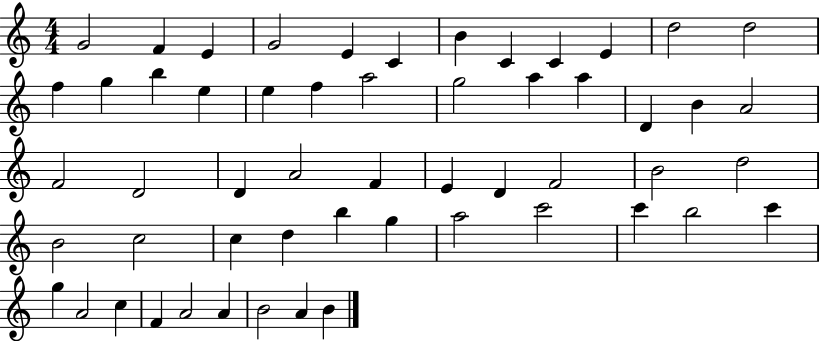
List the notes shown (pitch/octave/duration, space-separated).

G4/h F4/q E4/q G4/h E4/q C4/q B4/q C4/q C4/q E4/q D5/h D5/h F5/q G5/q B5/q E5/q E5/q F5/q A5/h G5/h A5/q A5/q D4/q B4/q A4/h F4/h D4/h D4/q A4/h F4/q E4/q D4/q F4/h B4/h D5/h B4/h C5/h C5/q D5/q B5/q G5/q A5/h C6/h C6/q B5/h C6/q G5/q A4/h C5/q F4/q A4/h A4/q B4/h A4/q B4/q